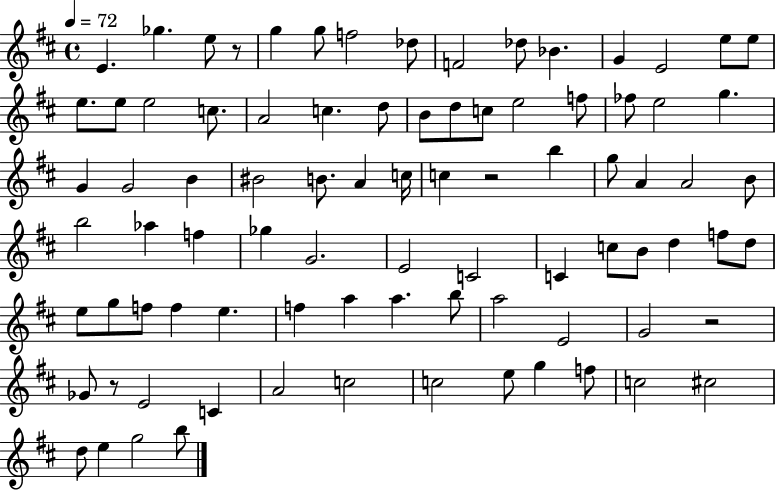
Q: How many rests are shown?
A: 4